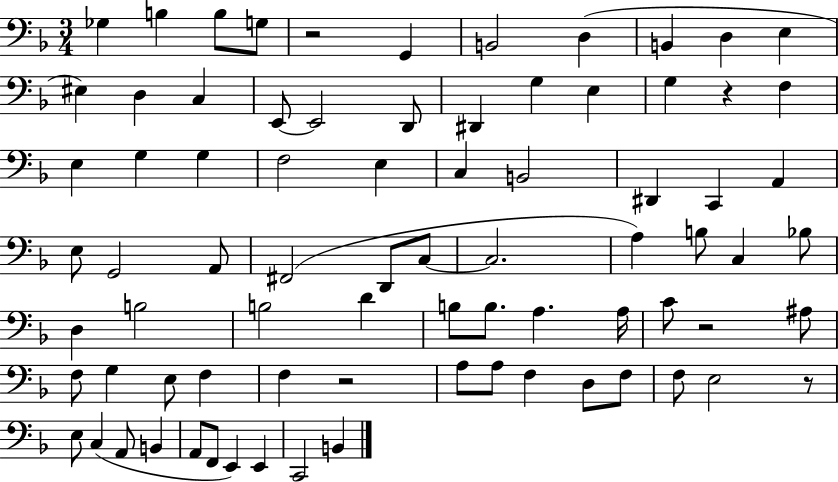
Gb3/q B3/q B3/e G3/e R/h G2/q B2/h D3/q B2/q D3/q E3/q E#3/q D3/q C3/q E2/e E2/h D2/e D#2/q G3/q E3/q G3/q R/q F3/q E3/q G3/q G3/q F3/h E3/q C3/q B2/h D#2/q C2/q A2/q E3/e G2/h A2/e F#2/h D2/e C3/e C3/h. A3/q B3/e C3/q Bb3/e D3/q B3/h B3/h D4/q B3/e B3/e. A3/q. A3/s C4/e R/h A#3/e F3/e G3/q E3/e F3/q F3/q R/h A3/e A3/e F3/q D3/e F3/e F3/e E3/h R/e E3/e C3/q A2/e B2/q A2/e F2/e E2/q E2/q C2/h B2/q